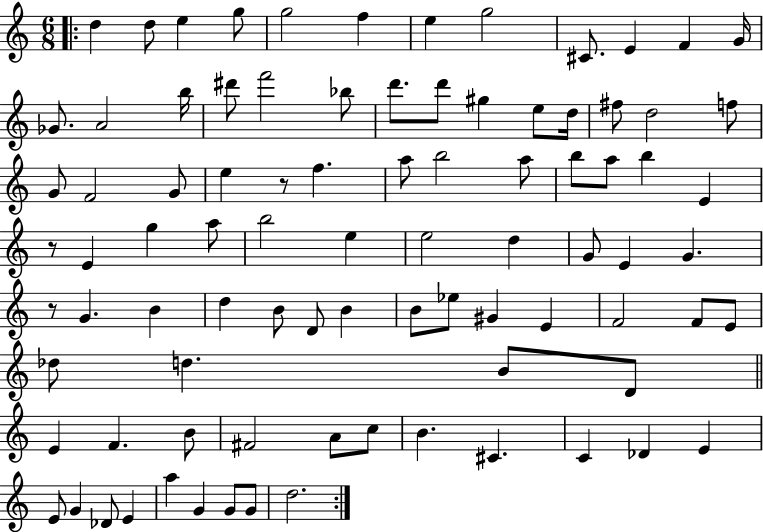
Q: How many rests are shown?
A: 3